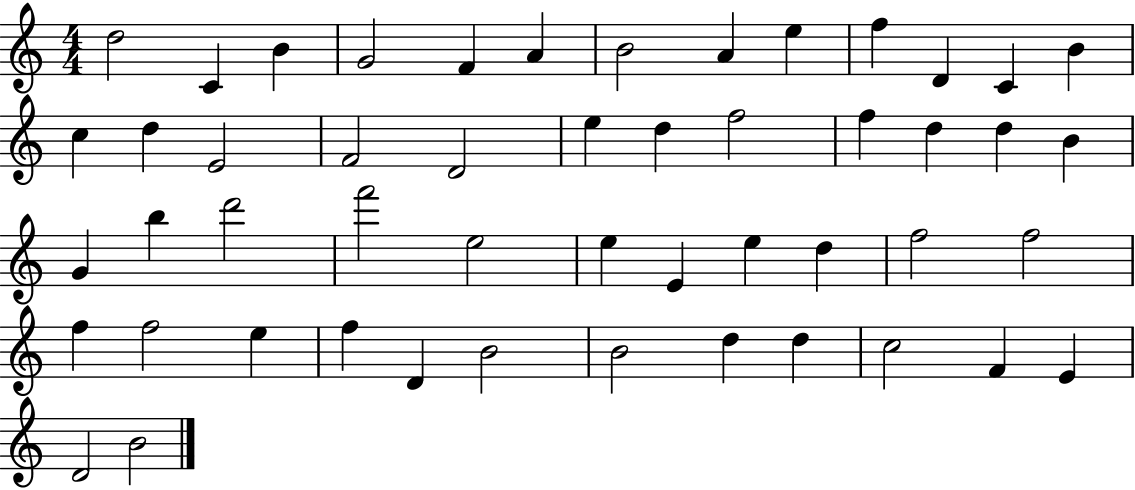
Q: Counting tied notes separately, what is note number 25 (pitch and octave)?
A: B4